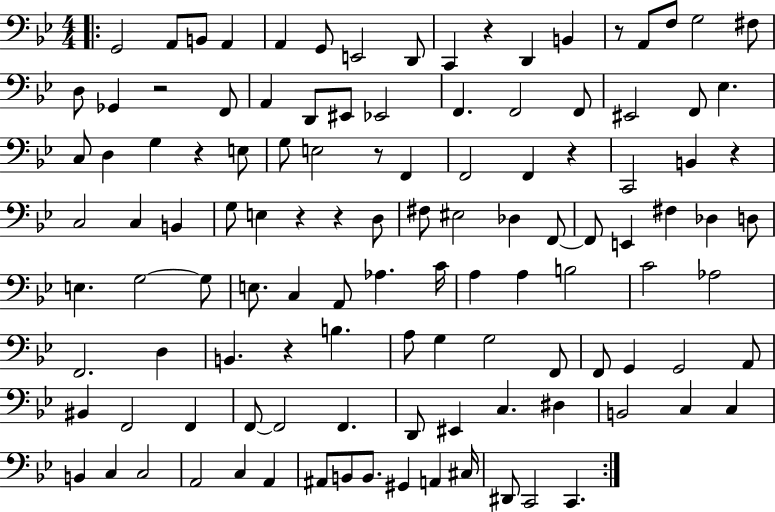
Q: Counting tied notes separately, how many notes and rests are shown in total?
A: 117